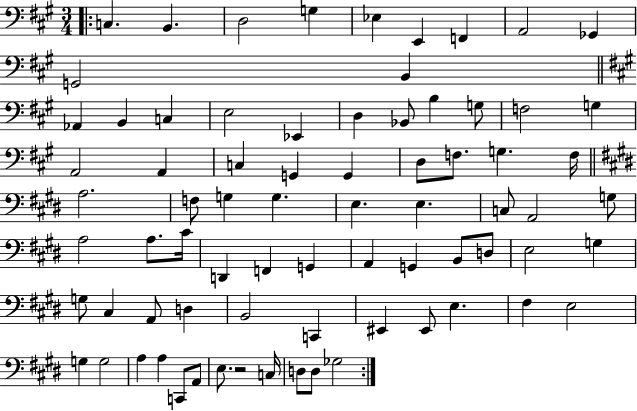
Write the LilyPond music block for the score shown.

{
  \clef bass
  \numericTimeSignature
  \time 3/4
  \key a \major
  \repeat volta 2 { \bar ".|:" c4. b,4. | d2 g4 | ees4 e,4 f,4 | a,2 ges,4 | \break g,2 b,4 | \bar "||" \break \key a \major aes,4 b,4 c4 | e2 ees,4 | d4 bes,8 b4 g8 | f2 g4 | \break a,2 a,4 | c4 g,4 g,4 | d8 f8. g4. f16 | \bar "||" \break \key e \major a2. | f8 g4 g4. | e4. e4. | c8 a,2 g8 | \break a2 a8. cis'16 | d,4 f,4 g,4 | a,4 g,4 b,8 d8 | e2 g4 | \break g8 cis4 a,8 d4 | b,2 c,4 | eis,4 eis,8 e4. | fis4 e2 | \break g4 g2 | a4 a4 c,8 a,8 | e8. r2 c16 | d8 d8 ges2 | \break }
}